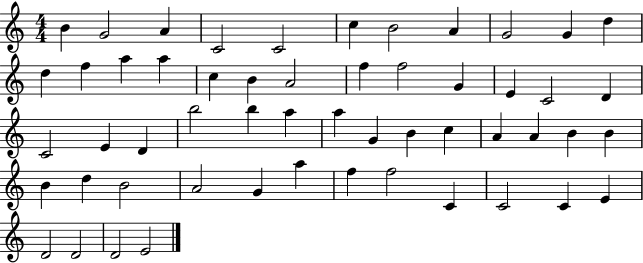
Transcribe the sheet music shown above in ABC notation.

X:1
T:
M:4/4
L:1/8
K:C
B2 G4 A2 | C4 C4 | c2 B4 A2 | G4 G2 d2 |
d2 f2 a2 a2 | c2 B2 A4 | f2 f4 G2 | E2 C4 D2 |
C4 E2 D2 | b4 b2 a2 | a2 G2 B2 c2 | A2 A2 B2 B2 |
B2 d2 B4 | A4 G2 a2 | f2 f4 C2 | C4 C2 E2 |
D4 D4 | D4 E4 |]